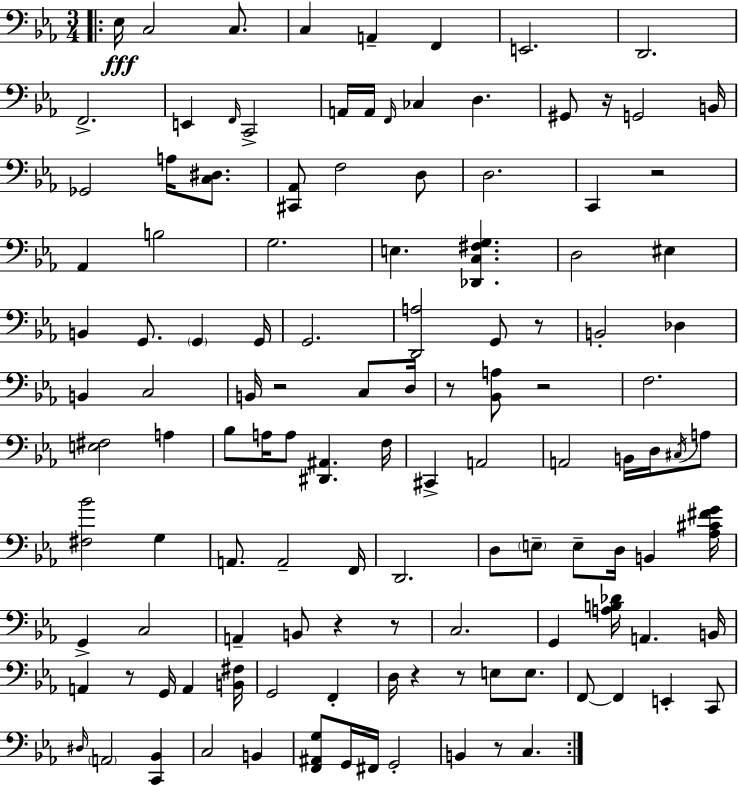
{
  \clef bass
  \numericTimeSignature
  \time 3/4
  \key c \minor
  \repeat volta 2 { \bar ".|:" ees16\fff c2 c8. | c4 a,4-- f,4 | e,2. | d,2. | \break f,2.-> | e,4 \grace { f,16 } c,2-> | a,16 a,16 \grace { f,16 } ces4 d4. | gis,8 r16 g,2 b,16 | \break ges,2 a16 <c dis>8. | <cis, aes,>8 f2 d8 | d2. | c,4 r2 | \break aes,4 b2 | g2. | e4. <des, c fis g>4. | d2 eis4 | \break b,4 g,8. \parenthesize g,4 g,16 | g,2. | <d, a>2 g,8 r8 | b,2-. des4 | \break b,4 c2 | b,16 r2 c8 d16 | r8 <bes, a>8 r2 | f2. | \break <e fis>2 a4 | bes8 a16 a8 <dis, ais,>4. f16 | cis,4-> a,2 | a,2 b,16 d16 \acciaccatura { cis16 } a8 | \break <fis bes'>2 g4 | a,8. a,2-- f,16 | d,2. | d8 \parenthesize e8-- e8-- d16 b,4 <aes cis' fis' g'>16 | \break g,4-> c2 | a,4-- b,8 r4 r8 | c2. | g,4 <a b des'>16 a,4. b,16 | \break a,4 r8 g,16 a,4 <b, fis>16 | g,2 f,4-. | d16 r4 r8 e8 e8. | f,8~ f,4 e,4-. c,8 | \break \grace { dis16 } \parenthesize a,2 <c, bes,>4 | c2 b,4 | <f, ais, g>8 g,16 fis,16 g,2-. | b,4 r8 c4. | \break }
}